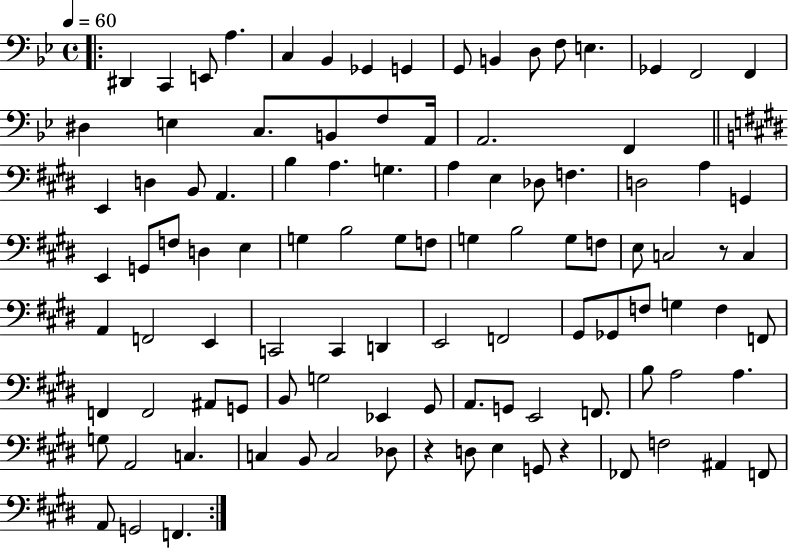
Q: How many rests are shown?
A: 3